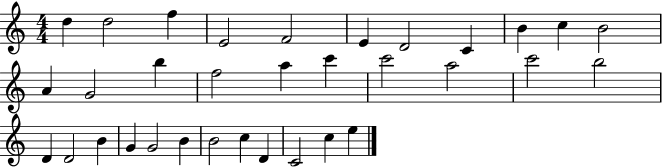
{
  \clef treble
  \numericTimeSignature
  \time 4/4
  \key c \major
  d''4 d''2 f''4 | e'2 f'2 | e'4 d'2 c'4 | b'4 c''4 b'2 | \break a'4 g'2 b''4 | f''2 a''4 c'''4 | c'''2 a''2 | c'''2 b''2 | \break d'4 d'2 b'4 | g'4 g'2 b'4 | b'2 c''4 d'4 | c'2 c''4 e''4 | \break \bar "|."
}